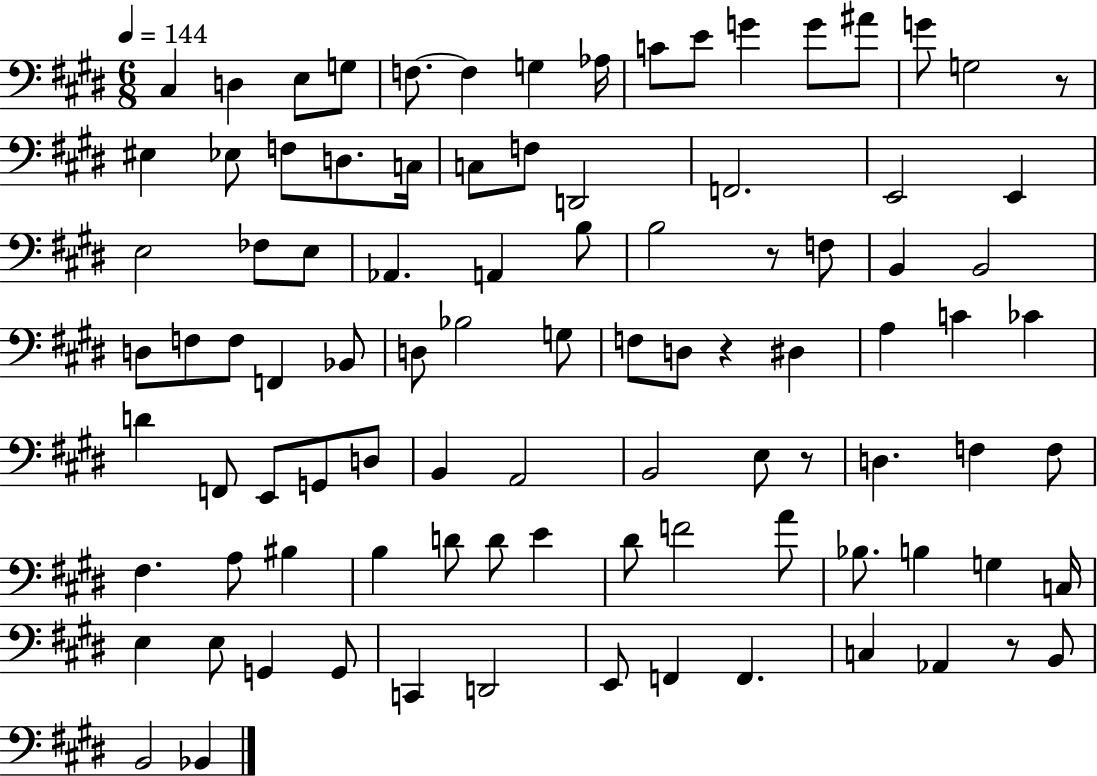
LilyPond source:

{
  \clef bass
  \numericTimeSignature
  \time 6/8
  \key e \major
  \tempo 4 = 144
  cis4 d4 e8 g8 | f8.~ f4 g4 aes16 | c'8 e'8 g'4 g'8 ais'8 | g'8 g2 r8 | \break eis4 ees8 f8 d8. c16 | c8 f8 d,2 | f,2. | e,2 e,4 | \break e2 fes8 e8 | aes,4. a,4 b8 | b2 r8 f8 | b,4 b,2 | \break d8 f8 f8 f,4 bes,8 | d8 bes2 g8 | f8 d8 r4 dis4 | a4 c'4 ces'4 | \break d'4 f,8 e,8 g,8 d8 | b,4 a,2 | b,2 e8 r8 | d4. f4 f8 | \break fis4. a8 bis4 | b4 d'8 d'8 e'4 | dis'8 f'2 a'8 | bes8. b4 g4 c16 | \break e4 e8 g,4 g,8 | c,4 d,2 | e,8 f,4 f,4. | c4 aes,4 r8 b,8 | \break b,2 bes,4 | \bar "|."
}